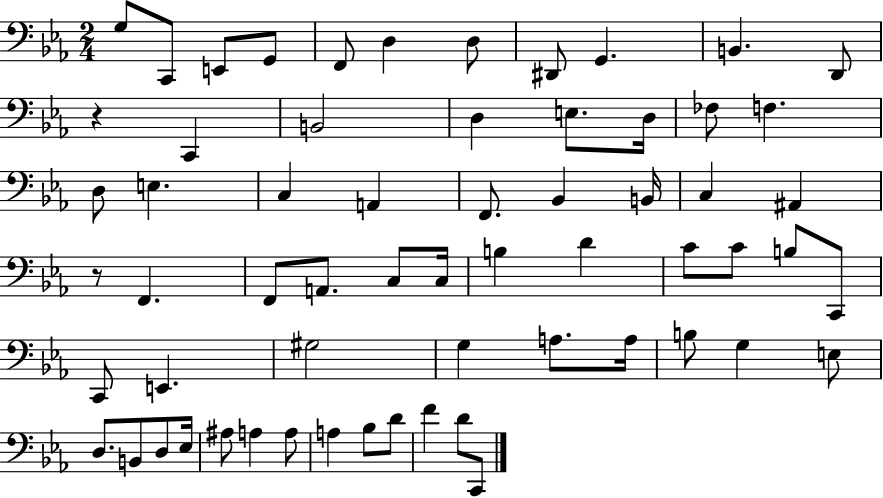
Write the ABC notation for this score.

X:1
T:
M:2/4
L:1/8
K:Eb clef=bass
G, C,, =E,, G,, | F,, D,2 D, | ^D,, G,,3 | =B,,3 D,, |
z2 C,,2 | =B,,4 | D,2 =E,3/2 D,/2 | _F, =F,3 |
D, =E,3 | C,2 =A,,2 | F,,3/2 B,,2 =B,,/2 | C,2 ^A,,2 |
z F,,3 | F,, =A,,3/2 C, C,/2 | =B,2 D2 | C C =B, C,, |
C,, =E,,3 | ^G,4 | G,2 =A,3/2 =A,/2 | =B, G,2 =E, |
D,3/2 =B,, D, E,/2 | ^A, =A,2 =A, | =A,2 B, D | F2 D C,, |]